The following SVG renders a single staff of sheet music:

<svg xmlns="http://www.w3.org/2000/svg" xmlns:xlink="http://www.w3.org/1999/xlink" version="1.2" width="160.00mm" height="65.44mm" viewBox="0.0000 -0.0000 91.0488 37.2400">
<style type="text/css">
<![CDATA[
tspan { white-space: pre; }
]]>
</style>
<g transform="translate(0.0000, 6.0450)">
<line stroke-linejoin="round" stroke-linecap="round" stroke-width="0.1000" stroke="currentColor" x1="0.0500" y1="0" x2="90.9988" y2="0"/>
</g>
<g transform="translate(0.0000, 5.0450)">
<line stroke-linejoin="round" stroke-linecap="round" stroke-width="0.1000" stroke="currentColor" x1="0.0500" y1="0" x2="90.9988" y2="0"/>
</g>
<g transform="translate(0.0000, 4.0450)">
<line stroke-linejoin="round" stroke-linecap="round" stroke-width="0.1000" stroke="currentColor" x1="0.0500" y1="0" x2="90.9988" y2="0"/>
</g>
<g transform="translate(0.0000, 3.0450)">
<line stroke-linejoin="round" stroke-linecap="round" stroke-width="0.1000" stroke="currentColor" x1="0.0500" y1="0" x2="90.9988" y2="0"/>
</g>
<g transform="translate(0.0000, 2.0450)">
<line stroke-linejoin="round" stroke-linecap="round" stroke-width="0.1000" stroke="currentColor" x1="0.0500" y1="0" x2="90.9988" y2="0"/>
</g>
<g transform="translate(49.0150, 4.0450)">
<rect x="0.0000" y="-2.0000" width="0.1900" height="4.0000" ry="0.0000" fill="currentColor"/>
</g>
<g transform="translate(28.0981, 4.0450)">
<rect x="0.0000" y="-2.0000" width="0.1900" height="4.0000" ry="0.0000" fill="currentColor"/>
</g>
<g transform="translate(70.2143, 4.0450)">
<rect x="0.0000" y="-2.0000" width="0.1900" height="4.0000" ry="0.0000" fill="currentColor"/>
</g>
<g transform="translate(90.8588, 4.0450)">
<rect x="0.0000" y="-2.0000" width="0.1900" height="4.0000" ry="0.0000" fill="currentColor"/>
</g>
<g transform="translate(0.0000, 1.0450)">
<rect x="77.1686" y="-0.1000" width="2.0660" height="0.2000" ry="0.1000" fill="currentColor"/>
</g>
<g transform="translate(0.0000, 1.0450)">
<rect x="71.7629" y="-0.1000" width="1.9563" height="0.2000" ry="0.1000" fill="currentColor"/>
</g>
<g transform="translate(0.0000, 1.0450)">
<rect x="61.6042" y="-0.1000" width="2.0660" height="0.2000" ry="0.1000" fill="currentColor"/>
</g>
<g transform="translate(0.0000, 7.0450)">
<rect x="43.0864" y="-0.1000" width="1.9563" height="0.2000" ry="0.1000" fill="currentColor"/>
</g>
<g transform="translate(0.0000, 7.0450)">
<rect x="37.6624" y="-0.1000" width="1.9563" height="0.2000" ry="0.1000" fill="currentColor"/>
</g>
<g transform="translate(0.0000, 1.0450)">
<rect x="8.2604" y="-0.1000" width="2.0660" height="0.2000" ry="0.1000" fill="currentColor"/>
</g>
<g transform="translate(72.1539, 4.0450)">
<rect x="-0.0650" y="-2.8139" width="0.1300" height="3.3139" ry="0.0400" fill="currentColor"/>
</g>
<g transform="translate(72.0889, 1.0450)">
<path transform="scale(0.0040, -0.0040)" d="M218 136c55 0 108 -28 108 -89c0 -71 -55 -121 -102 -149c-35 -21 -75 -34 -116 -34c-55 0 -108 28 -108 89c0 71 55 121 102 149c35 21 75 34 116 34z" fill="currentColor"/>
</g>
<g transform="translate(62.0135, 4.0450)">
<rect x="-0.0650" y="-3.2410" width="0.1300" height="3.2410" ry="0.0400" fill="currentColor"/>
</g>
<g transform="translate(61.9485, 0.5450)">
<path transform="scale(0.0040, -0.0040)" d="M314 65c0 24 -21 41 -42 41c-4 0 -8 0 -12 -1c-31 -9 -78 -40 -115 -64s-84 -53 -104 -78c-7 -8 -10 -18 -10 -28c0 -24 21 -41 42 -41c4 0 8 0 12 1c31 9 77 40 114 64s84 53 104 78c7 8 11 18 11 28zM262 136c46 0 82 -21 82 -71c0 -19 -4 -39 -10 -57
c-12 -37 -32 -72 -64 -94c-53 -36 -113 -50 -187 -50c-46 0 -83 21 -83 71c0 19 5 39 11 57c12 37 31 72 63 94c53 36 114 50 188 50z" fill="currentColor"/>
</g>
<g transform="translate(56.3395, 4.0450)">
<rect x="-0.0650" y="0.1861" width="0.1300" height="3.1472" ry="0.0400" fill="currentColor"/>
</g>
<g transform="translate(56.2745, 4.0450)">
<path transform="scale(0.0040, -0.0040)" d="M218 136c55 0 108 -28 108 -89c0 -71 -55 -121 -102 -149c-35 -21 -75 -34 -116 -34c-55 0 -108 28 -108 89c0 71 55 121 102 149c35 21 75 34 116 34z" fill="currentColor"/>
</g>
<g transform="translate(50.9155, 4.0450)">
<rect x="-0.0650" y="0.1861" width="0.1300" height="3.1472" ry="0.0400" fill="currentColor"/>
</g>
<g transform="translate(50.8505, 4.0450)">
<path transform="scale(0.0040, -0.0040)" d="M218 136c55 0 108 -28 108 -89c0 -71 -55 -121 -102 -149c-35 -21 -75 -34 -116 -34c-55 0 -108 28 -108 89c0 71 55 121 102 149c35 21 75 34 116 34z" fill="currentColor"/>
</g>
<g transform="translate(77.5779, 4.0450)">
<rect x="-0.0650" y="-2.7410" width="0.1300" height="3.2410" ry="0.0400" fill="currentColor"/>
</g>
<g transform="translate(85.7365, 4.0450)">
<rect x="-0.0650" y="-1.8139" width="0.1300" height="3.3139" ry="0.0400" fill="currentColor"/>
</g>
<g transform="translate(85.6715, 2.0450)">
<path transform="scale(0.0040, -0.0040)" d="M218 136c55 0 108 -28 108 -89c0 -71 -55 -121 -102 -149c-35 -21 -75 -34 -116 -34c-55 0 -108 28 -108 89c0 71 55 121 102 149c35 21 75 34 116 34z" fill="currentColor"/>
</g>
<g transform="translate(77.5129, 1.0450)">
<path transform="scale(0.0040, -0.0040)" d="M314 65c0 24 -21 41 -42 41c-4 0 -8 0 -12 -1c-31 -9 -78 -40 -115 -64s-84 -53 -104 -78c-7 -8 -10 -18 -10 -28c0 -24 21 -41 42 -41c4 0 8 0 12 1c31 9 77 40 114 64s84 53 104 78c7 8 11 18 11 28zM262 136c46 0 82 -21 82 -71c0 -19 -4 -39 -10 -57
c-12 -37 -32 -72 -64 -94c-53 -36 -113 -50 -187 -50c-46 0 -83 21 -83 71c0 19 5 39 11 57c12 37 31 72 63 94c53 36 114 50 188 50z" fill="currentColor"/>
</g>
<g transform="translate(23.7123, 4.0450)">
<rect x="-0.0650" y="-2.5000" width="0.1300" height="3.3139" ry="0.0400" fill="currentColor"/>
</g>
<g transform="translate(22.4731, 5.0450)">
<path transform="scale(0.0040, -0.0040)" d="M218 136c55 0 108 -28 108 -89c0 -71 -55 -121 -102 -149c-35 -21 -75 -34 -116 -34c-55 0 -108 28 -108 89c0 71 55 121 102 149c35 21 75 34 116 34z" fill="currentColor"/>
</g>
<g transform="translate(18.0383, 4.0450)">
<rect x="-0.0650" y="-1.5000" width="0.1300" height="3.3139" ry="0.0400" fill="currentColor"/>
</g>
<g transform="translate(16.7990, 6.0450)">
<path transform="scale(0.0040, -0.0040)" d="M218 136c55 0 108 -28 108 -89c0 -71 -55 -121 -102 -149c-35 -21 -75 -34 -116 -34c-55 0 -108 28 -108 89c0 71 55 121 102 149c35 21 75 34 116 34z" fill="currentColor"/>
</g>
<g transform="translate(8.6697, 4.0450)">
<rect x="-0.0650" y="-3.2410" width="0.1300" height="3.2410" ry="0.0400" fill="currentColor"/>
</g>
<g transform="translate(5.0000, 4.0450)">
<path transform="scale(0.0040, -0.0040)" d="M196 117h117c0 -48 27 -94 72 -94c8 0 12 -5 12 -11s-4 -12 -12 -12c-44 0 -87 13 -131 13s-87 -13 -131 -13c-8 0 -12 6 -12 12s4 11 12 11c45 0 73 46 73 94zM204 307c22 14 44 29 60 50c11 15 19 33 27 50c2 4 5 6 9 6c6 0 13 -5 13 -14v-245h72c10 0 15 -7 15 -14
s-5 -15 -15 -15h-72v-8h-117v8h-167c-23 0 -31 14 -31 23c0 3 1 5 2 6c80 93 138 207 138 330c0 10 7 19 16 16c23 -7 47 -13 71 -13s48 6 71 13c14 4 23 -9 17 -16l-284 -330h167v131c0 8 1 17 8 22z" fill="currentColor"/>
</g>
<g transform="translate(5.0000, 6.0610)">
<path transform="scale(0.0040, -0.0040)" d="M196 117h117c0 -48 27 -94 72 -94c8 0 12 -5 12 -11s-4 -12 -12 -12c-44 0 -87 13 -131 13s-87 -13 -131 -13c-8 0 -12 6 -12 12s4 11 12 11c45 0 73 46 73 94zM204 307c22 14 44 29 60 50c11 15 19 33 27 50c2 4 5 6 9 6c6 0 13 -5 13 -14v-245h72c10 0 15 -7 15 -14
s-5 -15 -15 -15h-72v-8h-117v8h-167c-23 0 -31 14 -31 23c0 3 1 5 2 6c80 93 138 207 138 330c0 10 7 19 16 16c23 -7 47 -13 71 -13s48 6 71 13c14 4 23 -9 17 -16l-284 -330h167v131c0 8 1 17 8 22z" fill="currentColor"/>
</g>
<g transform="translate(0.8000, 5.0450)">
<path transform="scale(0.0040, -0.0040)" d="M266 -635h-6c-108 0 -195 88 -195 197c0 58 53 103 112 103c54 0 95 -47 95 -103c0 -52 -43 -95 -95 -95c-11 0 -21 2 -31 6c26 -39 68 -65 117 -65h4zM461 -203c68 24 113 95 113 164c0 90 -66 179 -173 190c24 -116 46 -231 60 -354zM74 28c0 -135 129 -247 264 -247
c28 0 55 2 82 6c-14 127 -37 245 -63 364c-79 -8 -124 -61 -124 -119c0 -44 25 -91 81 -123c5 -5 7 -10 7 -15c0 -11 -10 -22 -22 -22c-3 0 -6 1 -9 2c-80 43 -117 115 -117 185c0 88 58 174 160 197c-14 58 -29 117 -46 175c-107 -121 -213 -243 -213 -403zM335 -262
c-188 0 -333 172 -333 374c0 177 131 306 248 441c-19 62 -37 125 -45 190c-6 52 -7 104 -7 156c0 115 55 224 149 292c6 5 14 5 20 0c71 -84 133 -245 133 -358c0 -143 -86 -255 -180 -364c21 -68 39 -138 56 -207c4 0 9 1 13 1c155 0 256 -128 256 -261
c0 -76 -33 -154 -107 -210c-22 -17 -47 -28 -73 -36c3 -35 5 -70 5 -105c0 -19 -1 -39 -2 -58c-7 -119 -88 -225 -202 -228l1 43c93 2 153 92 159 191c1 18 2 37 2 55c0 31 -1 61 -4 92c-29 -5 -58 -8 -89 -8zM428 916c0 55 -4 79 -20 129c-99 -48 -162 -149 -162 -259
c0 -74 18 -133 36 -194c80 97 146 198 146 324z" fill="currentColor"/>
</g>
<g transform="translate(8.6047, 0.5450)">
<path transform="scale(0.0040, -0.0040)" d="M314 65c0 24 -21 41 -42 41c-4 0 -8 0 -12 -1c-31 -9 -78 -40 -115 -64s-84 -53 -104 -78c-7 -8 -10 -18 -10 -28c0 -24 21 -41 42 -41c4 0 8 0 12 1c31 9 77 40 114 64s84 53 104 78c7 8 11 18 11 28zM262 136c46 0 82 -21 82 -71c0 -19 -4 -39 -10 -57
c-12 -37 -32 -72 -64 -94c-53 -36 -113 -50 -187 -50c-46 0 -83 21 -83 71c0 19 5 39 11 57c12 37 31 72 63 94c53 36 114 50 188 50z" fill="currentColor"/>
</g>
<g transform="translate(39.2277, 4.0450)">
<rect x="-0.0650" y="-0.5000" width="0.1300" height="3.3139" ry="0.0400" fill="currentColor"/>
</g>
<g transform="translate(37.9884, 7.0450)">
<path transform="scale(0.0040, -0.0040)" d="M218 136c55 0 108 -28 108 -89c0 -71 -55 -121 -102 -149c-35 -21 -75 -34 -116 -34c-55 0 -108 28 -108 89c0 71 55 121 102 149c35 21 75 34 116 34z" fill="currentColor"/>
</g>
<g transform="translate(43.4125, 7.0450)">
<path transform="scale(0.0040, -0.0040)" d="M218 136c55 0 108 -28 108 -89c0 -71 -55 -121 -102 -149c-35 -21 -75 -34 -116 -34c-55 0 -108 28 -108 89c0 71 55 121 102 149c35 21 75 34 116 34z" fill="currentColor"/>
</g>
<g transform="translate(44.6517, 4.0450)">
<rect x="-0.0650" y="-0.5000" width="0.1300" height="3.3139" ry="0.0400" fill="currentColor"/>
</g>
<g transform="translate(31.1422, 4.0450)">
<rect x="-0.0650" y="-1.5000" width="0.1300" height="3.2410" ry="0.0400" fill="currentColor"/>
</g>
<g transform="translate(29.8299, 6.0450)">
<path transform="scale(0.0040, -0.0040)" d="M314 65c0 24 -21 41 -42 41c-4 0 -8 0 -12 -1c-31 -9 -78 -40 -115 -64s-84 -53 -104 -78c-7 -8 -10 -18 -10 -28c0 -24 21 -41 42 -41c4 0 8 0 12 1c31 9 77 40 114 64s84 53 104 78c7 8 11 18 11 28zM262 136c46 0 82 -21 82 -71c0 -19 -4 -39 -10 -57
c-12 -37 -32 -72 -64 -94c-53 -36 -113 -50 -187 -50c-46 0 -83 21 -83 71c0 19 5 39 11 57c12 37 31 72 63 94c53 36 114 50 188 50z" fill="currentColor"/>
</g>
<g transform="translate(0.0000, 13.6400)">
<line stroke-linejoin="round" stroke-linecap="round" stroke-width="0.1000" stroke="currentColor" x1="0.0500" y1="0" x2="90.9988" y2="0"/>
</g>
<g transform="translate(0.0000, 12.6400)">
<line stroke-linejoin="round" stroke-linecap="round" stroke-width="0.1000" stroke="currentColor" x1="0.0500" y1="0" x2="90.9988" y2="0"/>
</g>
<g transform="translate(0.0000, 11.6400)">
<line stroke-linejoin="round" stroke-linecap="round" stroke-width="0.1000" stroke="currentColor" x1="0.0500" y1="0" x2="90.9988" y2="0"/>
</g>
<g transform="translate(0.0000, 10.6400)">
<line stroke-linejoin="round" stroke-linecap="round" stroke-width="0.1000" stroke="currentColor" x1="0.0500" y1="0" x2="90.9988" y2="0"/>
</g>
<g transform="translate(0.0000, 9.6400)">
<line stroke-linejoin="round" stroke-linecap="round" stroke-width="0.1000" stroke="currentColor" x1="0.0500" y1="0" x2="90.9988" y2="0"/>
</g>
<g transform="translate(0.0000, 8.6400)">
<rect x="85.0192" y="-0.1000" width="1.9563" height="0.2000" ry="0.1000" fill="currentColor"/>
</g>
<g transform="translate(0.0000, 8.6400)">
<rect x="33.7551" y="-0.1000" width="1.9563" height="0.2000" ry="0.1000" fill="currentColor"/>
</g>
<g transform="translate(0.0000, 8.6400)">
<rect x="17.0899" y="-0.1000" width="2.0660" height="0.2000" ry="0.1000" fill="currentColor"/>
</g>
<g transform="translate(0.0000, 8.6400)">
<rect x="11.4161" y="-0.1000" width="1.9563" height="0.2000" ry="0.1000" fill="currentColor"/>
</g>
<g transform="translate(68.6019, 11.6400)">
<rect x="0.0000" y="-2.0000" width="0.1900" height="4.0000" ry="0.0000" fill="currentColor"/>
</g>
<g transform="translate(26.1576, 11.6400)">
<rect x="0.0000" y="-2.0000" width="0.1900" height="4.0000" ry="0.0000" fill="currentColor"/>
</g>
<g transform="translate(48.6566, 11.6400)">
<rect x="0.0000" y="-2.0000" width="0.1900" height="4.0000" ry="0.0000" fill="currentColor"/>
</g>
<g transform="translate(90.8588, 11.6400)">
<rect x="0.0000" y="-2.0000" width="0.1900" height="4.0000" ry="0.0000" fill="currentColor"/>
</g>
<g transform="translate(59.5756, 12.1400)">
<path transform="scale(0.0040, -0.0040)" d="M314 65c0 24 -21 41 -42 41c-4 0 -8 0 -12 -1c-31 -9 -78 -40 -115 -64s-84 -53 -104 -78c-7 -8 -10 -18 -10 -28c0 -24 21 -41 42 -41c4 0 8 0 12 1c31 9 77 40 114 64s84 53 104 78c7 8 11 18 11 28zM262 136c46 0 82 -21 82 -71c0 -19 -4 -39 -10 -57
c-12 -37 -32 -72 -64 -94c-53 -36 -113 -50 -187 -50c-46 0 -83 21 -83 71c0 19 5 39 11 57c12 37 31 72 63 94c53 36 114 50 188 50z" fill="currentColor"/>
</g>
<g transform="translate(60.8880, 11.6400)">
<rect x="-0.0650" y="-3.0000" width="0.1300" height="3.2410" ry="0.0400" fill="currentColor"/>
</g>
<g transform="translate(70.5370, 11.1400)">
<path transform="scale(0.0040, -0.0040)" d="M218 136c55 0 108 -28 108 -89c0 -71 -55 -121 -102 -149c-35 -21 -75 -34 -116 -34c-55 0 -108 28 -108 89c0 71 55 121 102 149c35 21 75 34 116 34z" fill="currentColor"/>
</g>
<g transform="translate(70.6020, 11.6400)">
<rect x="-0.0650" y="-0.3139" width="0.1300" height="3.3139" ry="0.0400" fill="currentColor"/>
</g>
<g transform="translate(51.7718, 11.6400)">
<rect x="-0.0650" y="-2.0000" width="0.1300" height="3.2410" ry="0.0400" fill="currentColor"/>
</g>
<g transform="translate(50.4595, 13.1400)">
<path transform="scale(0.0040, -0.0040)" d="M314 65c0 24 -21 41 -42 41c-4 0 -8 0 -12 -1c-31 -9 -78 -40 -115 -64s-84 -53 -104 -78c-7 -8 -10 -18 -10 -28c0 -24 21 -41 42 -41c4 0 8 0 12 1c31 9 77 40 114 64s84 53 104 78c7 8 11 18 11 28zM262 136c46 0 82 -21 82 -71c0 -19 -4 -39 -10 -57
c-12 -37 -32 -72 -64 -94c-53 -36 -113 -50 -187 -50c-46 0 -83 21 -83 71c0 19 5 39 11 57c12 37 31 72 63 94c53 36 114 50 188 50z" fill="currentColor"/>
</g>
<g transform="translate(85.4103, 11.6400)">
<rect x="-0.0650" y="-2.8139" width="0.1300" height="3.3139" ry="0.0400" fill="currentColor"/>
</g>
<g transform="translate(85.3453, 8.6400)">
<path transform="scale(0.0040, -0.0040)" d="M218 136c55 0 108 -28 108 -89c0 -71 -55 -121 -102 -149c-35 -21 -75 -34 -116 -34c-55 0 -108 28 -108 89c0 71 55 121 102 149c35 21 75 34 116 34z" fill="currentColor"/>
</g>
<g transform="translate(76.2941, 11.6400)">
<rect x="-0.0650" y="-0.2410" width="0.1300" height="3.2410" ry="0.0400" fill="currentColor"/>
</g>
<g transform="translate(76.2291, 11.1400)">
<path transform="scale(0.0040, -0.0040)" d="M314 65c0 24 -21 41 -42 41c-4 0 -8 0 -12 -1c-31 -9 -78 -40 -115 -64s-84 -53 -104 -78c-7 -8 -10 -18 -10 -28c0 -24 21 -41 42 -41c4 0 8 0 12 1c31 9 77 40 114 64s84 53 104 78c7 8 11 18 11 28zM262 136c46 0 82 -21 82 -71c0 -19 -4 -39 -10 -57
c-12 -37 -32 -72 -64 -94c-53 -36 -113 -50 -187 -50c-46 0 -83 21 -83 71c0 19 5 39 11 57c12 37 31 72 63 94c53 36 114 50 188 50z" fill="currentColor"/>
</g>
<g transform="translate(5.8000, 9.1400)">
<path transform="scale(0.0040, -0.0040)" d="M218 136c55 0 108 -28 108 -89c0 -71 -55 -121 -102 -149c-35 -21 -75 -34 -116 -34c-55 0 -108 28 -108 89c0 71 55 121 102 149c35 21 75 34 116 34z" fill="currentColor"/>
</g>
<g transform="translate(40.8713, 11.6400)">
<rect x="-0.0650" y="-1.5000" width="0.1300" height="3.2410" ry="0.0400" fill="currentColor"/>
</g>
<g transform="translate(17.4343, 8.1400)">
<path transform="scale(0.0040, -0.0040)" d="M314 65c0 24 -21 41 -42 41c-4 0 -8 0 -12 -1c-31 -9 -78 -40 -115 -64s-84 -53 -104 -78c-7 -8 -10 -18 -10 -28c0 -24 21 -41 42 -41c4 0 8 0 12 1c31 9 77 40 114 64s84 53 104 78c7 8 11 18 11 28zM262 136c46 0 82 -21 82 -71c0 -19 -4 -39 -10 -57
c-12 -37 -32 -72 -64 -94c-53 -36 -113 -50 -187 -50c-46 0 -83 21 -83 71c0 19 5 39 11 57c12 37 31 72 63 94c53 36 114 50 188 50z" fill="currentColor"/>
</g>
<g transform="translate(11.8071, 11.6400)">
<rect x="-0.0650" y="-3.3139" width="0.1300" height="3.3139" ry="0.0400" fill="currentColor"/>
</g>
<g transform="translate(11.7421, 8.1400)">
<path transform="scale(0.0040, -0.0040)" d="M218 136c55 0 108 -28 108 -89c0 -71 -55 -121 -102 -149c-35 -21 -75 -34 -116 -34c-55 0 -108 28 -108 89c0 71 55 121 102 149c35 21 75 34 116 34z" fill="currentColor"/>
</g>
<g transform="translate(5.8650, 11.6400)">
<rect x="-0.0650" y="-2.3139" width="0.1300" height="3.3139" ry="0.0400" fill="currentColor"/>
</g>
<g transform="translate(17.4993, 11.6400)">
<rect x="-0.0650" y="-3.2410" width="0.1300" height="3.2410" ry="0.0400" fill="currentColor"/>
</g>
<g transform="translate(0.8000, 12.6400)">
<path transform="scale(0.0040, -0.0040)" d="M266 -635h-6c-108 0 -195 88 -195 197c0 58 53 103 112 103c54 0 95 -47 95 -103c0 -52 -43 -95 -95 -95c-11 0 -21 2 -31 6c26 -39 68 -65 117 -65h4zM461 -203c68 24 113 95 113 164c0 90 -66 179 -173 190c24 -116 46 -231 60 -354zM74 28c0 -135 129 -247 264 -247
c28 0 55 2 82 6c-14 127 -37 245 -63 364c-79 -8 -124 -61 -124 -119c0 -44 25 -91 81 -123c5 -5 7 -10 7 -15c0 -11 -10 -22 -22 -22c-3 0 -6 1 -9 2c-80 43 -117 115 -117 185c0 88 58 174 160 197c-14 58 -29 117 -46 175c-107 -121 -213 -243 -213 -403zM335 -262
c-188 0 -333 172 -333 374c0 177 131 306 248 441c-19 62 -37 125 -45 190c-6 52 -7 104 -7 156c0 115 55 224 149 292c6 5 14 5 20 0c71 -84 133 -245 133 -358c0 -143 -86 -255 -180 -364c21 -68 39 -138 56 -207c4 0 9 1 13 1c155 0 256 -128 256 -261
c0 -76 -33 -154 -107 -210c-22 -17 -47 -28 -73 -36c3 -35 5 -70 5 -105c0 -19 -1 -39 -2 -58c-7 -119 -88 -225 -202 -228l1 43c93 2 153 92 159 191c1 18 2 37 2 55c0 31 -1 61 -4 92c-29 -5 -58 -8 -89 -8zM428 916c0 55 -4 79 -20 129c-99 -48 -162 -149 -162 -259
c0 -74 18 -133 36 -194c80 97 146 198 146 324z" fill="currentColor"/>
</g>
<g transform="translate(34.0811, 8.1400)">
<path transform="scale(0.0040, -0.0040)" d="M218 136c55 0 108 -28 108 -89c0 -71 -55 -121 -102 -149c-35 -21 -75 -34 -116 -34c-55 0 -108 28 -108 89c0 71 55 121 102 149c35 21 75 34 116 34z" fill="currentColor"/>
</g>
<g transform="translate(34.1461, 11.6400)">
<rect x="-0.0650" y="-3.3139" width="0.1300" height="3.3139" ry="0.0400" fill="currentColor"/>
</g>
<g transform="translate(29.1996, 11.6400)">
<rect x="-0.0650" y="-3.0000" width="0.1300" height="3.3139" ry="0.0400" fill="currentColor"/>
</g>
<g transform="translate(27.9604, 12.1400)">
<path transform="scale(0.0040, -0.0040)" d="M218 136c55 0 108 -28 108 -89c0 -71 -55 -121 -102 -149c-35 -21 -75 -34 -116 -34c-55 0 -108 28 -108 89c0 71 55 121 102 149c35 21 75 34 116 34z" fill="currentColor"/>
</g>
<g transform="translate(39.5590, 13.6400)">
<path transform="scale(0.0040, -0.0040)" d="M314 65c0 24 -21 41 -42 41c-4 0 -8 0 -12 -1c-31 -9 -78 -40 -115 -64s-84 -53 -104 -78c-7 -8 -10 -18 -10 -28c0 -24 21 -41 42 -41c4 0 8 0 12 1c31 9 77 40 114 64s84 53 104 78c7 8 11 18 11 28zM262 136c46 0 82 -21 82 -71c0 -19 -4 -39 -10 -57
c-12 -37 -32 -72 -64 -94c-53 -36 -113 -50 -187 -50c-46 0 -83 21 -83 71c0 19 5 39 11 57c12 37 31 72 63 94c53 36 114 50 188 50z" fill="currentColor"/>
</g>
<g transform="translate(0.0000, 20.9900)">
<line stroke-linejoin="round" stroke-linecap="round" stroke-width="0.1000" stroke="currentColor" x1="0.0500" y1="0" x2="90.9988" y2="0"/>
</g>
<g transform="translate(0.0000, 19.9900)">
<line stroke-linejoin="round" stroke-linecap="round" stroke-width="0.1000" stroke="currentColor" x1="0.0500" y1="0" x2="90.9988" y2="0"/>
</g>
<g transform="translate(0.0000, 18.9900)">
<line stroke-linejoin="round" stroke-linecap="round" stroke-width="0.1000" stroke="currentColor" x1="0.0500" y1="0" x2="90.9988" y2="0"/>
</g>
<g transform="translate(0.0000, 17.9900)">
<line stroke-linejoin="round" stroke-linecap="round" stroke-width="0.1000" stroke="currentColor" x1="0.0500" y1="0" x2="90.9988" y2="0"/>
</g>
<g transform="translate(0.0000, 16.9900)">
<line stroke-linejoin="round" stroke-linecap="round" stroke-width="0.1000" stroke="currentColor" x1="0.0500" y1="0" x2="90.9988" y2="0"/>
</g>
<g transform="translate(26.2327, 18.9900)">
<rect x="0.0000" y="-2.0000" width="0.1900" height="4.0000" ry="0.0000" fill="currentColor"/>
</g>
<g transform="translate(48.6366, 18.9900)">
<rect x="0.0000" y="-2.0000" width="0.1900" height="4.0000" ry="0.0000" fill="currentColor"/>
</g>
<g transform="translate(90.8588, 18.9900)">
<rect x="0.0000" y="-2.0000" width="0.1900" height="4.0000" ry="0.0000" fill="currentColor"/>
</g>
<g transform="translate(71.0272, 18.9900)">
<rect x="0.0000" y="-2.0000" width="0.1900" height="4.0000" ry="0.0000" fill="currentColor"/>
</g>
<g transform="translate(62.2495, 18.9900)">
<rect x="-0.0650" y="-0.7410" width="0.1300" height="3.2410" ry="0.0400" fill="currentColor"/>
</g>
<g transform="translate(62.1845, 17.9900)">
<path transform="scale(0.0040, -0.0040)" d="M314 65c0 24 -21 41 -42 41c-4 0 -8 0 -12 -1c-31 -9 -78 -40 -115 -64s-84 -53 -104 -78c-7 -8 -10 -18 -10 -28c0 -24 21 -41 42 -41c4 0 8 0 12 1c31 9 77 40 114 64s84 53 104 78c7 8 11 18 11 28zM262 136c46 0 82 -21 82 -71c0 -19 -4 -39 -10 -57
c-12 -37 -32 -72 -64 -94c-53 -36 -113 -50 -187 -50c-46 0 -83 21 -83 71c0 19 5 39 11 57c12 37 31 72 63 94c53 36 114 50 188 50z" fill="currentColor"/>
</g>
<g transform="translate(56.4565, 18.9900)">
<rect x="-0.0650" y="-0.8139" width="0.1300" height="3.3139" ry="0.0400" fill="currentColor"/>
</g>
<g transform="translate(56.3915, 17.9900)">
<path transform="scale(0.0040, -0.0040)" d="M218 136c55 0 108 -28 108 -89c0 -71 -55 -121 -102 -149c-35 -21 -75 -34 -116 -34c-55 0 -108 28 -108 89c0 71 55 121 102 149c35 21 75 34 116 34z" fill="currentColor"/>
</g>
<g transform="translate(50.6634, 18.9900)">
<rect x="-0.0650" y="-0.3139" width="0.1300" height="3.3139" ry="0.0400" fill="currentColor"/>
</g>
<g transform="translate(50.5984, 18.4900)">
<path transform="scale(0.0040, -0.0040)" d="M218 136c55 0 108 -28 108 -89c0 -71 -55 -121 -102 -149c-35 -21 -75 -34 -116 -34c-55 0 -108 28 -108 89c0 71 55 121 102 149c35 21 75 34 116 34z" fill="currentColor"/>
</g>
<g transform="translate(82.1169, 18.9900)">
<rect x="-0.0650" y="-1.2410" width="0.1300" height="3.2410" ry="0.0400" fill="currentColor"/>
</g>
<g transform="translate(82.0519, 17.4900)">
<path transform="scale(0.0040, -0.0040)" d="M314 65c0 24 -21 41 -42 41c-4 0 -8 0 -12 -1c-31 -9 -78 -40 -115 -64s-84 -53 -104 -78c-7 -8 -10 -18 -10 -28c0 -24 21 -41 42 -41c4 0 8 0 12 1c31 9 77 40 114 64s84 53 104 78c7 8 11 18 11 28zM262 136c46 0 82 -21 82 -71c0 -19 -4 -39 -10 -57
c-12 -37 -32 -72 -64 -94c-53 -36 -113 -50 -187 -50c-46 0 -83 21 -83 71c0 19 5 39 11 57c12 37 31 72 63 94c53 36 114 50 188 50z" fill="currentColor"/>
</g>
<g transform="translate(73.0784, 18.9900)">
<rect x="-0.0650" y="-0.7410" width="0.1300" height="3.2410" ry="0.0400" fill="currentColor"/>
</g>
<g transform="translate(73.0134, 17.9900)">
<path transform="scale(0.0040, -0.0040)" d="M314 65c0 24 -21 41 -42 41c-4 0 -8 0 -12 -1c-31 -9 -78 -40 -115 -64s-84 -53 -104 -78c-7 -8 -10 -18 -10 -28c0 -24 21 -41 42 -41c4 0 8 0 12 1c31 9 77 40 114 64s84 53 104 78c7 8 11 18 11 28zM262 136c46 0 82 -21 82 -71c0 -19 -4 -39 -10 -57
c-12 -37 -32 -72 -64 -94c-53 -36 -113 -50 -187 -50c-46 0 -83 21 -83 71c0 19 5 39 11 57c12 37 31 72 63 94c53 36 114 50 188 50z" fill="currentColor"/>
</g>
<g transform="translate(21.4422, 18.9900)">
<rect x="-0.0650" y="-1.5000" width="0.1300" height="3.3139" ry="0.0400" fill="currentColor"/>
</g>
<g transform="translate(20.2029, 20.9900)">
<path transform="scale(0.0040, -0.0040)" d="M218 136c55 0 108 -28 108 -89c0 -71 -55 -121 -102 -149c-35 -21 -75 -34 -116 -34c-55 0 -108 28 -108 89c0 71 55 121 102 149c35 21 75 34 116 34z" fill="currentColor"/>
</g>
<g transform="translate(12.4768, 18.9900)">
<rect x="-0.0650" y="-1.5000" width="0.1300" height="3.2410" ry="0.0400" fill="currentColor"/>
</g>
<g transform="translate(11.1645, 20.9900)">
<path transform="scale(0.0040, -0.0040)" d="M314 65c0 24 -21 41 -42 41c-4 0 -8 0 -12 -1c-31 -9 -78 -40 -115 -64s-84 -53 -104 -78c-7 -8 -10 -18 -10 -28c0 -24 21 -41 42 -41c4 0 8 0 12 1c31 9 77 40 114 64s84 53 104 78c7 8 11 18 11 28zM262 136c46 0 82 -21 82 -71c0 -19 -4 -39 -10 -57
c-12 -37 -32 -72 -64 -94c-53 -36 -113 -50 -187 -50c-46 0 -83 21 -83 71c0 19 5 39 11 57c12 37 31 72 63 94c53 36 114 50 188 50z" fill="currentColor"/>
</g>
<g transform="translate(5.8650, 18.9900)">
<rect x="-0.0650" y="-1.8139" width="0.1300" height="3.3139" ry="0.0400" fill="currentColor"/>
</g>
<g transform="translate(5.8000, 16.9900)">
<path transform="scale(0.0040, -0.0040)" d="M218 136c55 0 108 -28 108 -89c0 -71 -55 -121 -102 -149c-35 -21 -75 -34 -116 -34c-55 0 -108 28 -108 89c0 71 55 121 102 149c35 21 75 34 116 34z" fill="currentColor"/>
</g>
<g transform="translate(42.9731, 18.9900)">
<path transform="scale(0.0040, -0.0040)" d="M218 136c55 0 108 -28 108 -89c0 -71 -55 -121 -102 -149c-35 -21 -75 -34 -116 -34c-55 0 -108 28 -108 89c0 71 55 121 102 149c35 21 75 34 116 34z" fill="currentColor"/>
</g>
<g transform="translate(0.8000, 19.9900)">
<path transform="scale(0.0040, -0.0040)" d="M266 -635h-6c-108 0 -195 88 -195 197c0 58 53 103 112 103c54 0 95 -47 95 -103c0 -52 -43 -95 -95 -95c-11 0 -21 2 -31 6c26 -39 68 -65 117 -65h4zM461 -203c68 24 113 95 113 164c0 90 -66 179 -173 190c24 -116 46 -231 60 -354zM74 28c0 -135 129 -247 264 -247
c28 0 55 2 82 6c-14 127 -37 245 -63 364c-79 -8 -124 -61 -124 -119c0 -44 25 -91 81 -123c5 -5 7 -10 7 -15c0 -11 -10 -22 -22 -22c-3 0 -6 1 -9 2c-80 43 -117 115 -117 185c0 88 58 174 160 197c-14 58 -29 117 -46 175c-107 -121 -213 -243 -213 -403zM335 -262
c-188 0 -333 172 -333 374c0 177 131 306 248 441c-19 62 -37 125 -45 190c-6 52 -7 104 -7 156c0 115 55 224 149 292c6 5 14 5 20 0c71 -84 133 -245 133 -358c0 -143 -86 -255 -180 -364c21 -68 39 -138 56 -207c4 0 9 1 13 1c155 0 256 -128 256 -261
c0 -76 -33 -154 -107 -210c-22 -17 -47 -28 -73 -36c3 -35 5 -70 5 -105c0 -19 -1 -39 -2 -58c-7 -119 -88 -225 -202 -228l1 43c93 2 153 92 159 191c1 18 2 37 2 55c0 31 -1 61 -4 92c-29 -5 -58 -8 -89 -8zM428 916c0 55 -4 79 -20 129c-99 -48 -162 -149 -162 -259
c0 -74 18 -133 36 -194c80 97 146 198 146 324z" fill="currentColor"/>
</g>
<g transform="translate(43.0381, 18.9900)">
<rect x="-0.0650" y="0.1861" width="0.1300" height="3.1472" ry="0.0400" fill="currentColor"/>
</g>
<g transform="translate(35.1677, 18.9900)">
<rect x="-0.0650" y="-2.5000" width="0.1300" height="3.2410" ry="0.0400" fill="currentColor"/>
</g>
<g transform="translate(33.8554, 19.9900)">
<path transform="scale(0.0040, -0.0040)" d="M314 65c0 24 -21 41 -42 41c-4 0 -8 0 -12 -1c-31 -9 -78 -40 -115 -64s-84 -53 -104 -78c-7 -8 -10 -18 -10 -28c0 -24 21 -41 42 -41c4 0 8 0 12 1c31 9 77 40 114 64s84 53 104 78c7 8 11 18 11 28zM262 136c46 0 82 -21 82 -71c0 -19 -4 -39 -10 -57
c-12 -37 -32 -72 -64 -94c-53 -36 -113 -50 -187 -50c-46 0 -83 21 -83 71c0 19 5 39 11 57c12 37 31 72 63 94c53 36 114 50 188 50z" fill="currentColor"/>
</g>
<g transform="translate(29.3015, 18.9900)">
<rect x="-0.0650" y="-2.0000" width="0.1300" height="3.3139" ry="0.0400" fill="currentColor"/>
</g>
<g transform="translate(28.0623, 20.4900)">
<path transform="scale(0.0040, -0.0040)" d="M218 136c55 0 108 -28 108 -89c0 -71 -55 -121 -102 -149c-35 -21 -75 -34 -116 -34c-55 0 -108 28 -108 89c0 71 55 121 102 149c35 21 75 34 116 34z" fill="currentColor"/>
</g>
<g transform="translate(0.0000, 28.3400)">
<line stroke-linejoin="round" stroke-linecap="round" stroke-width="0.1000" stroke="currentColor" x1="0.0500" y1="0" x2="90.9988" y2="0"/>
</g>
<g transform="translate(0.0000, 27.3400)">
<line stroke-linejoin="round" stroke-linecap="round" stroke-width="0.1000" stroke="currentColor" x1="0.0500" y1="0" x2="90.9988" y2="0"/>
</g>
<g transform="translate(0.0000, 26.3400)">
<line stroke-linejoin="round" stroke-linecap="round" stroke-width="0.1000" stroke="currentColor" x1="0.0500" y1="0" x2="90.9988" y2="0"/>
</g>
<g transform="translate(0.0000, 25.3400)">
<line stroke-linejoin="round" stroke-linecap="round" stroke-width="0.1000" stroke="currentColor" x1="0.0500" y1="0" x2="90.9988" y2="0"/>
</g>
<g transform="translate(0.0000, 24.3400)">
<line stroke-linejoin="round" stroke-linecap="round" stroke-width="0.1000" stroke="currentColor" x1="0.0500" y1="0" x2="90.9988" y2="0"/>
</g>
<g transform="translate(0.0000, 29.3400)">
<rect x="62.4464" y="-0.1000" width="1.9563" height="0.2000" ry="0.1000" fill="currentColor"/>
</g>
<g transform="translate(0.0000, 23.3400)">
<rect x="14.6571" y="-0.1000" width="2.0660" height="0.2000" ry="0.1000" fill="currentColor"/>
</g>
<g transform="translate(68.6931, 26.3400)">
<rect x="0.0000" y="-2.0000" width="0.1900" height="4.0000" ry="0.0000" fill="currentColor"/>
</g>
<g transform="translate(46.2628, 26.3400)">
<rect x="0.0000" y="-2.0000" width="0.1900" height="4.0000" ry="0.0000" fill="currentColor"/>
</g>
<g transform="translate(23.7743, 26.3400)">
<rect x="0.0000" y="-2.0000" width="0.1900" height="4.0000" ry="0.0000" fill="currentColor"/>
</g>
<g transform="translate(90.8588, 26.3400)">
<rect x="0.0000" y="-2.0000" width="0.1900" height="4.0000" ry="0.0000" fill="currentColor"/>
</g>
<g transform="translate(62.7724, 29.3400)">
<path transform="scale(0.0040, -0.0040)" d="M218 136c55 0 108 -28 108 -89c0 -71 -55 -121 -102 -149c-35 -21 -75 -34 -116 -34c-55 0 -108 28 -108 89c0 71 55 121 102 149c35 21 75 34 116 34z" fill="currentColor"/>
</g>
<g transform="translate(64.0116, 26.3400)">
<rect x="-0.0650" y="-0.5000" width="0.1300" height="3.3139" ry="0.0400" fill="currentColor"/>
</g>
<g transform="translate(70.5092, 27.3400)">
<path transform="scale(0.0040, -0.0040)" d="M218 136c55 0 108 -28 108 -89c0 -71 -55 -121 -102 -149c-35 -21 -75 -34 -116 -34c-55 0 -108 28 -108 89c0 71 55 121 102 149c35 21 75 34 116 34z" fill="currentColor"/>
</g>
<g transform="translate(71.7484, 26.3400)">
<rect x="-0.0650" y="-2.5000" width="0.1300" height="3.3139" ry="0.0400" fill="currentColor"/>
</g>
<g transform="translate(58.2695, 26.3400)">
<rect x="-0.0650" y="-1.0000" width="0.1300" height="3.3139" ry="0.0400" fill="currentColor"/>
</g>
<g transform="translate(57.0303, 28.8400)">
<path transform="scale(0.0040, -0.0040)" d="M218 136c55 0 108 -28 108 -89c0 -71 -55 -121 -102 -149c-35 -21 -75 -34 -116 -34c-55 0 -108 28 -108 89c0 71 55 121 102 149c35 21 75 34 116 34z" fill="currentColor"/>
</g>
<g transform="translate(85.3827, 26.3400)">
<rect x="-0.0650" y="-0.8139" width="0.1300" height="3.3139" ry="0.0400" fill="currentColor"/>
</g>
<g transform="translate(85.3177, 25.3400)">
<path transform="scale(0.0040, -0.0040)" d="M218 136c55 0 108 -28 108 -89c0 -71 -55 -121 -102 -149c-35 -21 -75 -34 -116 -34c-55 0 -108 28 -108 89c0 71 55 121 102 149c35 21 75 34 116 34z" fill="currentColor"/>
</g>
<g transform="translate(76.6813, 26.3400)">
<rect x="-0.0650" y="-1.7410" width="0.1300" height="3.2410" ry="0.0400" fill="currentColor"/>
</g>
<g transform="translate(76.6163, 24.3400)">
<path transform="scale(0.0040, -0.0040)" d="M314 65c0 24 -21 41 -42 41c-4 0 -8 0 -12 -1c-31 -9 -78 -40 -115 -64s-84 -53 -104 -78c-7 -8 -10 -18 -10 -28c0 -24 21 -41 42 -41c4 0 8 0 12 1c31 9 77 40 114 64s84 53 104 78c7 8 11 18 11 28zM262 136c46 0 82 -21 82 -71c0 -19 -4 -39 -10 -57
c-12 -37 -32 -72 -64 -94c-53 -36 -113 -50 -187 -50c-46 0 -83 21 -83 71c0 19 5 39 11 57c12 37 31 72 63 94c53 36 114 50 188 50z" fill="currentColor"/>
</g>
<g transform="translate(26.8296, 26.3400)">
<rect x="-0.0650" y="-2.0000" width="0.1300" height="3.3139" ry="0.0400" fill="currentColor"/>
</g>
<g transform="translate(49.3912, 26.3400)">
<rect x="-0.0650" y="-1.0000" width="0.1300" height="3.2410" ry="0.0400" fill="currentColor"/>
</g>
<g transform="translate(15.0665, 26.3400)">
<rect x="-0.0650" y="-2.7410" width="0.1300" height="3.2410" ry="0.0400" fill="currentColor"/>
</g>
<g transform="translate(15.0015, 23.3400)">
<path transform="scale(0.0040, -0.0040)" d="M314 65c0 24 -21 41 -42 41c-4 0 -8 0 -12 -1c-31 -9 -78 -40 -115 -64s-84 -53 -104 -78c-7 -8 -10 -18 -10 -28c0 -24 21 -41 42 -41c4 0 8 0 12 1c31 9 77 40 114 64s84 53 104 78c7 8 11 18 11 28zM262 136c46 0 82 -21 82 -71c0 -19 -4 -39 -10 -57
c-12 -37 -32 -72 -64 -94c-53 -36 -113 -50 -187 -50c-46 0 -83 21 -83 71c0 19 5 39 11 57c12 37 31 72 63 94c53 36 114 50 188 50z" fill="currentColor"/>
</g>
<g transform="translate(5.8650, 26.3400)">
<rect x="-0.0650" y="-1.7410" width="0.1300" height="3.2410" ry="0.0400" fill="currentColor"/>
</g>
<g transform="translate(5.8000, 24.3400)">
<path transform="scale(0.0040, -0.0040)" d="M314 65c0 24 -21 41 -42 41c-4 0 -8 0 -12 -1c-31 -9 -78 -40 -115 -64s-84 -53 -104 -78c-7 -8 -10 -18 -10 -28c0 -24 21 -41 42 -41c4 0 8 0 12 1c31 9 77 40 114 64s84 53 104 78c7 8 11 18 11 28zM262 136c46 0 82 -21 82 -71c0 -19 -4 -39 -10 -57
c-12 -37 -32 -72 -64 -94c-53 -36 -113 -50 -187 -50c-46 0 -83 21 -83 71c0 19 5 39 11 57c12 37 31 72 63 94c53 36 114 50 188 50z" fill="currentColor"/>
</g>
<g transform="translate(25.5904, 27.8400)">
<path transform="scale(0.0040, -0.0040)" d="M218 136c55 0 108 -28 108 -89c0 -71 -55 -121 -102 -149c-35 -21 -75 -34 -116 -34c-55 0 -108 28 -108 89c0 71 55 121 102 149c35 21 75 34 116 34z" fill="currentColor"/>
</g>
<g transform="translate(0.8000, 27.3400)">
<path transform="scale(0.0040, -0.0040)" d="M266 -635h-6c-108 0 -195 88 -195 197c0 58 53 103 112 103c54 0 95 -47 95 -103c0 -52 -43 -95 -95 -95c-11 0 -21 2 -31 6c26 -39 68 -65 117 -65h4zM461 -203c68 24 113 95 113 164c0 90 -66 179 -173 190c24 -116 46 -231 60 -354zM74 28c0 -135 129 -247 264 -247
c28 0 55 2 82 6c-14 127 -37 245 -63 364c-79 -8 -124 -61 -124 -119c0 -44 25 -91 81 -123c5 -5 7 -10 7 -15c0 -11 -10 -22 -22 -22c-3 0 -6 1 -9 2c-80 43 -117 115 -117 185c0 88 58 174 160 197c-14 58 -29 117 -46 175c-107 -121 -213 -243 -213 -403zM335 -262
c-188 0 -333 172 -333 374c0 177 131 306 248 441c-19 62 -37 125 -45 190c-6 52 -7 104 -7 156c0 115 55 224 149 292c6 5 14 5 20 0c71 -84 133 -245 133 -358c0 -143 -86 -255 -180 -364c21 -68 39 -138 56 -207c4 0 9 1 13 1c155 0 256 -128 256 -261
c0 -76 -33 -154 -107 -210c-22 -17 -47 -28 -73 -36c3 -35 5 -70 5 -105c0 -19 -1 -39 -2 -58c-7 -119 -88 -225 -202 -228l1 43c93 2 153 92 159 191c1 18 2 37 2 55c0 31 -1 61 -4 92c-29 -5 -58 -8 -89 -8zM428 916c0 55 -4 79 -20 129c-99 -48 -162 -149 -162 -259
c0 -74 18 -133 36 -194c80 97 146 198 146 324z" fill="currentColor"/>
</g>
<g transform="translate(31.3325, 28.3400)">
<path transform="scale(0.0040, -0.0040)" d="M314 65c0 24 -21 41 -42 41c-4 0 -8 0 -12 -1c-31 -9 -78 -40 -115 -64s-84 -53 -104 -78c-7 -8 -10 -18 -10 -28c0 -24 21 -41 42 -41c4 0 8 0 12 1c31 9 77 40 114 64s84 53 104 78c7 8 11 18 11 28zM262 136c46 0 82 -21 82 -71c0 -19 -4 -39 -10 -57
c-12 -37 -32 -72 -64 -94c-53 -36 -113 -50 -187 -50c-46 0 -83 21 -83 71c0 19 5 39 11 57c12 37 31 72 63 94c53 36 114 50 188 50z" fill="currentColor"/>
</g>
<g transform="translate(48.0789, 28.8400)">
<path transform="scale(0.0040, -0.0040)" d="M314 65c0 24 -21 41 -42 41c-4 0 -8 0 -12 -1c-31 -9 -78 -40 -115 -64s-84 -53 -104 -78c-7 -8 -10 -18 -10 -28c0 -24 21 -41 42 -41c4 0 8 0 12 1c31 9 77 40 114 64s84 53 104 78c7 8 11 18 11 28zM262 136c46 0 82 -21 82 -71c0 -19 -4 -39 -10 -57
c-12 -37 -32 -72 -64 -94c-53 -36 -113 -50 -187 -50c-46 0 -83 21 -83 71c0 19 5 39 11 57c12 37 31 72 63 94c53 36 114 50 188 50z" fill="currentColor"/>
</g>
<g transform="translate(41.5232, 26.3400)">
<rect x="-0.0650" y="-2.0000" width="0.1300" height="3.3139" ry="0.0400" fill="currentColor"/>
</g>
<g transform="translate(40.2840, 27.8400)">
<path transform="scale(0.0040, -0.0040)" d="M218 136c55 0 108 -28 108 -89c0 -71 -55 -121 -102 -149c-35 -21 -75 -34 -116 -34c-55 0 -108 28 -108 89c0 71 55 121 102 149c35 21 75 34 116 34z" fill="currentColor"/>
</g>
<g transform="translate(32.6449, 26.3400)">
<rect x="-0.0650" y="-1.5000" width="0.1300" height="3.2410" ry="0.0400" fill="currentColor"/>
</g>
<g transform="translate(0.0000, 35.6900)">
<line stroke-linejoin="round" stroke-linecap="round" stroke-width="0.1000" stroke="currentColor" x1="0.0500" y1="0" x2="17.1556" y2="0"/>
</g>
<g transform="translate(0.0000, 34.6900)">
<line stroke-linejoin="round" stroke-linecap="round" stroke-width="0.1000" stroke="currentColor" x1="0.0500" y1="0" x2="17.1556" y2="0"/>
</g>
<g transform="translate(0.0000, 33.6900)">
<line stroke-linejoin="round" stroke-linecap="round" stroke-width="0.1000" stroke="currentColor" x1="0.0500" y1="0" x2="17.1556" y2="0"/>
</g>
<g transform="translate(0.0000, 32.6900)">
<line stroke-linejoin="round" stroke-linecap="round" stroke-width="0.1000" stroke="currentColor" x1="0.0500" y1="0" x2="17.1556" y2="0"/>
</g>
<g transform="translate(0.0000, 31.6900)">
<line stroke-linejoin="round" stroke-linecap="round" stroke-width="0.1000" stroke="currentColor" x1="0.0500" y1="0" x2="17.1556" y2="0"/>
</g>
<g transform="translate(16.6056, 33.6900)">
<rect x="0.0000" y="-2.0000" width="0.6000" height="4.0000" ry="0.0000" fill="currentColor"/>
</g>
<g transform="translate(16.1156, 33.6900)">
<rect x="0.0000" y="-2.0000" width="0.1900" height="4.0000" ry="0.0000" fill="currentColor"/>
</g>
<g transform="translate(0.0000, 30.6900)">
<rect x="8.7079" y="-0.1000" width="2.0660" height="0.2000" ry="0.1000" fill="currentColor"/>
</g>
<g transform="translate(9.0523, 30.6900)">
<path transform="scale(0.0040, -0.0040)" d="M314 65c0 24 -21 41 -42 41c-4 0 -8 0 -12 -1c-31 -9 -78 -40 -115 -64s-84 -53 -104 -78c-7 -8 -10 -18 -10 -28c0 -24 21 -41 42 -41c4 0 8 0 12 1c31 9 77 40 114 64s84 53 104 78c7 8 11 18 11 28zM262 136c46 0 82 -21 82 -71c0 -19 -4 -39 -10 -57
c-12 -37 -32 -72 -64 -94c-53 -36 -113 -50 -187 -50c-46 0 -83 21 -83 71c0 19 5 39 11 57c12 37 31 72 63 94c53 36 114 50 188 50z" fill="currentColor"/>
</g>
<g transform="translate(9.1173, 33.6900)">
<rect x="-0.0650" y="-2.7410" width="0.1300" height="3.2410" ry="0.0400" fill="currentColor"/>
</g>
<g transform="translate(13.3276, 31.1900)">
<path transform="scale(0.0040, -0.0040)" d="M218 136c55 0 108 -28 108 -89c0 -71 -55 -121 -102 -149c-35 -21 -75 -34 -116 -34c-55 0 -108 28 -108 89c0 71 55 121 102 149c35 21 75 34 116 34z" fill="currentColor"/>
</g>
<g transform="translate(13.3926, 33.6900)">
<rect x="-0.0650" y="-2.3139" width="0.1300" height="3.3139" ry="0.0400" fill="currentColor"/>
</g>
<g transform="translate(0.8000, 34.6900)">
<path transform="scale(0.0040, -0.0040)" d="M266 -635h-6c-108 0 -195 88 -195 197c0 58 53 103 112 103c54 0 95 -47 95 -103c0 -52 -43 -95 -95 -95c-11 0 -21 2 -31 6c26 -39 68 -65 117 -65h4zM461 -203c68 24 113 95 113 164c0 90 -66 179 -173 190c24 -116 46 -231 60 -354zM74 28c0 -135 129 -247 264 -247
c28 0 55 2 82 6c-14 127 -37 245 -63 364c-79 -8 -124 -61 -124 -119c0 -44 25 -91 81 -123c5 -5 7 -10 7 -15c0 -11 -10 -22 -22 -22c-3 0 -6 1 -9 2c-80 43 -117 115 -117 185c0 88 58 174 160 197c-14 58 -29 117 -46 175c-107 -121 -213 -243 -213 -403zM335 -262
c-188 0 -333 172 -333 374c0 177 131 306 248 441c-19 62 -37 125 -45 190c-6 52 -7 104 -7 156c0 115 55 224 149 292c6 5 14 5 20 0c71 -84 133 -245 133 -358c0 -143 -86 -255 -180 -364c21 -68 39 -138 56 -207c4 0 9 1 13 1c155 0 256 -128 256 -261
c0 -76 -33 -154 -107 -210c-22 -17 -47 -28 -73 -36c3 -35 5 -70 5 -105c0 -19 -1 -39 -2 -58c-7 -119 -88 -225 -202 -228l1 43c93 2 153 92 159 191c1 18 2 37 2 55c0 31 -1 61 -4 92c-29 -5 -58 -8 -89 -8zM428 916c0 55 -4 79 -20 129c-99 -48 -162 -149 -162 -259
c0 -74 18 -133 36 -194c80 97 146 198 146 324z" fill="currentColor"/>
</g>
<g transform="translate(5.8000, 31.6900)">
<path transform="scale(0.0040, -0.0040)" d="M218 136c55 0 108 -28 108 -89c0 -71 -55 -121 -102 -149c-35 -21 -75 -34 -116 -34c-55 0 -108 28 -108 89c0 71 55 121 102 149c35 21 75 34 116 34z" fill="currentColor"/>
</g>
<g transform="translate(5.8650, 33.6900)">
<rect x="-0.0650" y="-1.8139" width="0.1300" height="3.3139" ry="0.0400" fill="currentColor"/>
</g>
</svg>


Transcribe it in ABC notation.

X:1
T:
M:4/4
L:1/8
K:C
b4 E2 G2 | E4 C2 C2 | B2 B2 b4 | a2 a4 f2 |
g2 b2 b4 | A2 b2 E4 | F4 A4 | c2 c4 a2 |
f2 E4 E2 | F2 G4 B2 | c2 d2 d4 | d4 e4 |
f4 a4 | F2 E4 F2 | D4 D2 C2 | G2 f4 d2 |
f2 a4 g2 |]